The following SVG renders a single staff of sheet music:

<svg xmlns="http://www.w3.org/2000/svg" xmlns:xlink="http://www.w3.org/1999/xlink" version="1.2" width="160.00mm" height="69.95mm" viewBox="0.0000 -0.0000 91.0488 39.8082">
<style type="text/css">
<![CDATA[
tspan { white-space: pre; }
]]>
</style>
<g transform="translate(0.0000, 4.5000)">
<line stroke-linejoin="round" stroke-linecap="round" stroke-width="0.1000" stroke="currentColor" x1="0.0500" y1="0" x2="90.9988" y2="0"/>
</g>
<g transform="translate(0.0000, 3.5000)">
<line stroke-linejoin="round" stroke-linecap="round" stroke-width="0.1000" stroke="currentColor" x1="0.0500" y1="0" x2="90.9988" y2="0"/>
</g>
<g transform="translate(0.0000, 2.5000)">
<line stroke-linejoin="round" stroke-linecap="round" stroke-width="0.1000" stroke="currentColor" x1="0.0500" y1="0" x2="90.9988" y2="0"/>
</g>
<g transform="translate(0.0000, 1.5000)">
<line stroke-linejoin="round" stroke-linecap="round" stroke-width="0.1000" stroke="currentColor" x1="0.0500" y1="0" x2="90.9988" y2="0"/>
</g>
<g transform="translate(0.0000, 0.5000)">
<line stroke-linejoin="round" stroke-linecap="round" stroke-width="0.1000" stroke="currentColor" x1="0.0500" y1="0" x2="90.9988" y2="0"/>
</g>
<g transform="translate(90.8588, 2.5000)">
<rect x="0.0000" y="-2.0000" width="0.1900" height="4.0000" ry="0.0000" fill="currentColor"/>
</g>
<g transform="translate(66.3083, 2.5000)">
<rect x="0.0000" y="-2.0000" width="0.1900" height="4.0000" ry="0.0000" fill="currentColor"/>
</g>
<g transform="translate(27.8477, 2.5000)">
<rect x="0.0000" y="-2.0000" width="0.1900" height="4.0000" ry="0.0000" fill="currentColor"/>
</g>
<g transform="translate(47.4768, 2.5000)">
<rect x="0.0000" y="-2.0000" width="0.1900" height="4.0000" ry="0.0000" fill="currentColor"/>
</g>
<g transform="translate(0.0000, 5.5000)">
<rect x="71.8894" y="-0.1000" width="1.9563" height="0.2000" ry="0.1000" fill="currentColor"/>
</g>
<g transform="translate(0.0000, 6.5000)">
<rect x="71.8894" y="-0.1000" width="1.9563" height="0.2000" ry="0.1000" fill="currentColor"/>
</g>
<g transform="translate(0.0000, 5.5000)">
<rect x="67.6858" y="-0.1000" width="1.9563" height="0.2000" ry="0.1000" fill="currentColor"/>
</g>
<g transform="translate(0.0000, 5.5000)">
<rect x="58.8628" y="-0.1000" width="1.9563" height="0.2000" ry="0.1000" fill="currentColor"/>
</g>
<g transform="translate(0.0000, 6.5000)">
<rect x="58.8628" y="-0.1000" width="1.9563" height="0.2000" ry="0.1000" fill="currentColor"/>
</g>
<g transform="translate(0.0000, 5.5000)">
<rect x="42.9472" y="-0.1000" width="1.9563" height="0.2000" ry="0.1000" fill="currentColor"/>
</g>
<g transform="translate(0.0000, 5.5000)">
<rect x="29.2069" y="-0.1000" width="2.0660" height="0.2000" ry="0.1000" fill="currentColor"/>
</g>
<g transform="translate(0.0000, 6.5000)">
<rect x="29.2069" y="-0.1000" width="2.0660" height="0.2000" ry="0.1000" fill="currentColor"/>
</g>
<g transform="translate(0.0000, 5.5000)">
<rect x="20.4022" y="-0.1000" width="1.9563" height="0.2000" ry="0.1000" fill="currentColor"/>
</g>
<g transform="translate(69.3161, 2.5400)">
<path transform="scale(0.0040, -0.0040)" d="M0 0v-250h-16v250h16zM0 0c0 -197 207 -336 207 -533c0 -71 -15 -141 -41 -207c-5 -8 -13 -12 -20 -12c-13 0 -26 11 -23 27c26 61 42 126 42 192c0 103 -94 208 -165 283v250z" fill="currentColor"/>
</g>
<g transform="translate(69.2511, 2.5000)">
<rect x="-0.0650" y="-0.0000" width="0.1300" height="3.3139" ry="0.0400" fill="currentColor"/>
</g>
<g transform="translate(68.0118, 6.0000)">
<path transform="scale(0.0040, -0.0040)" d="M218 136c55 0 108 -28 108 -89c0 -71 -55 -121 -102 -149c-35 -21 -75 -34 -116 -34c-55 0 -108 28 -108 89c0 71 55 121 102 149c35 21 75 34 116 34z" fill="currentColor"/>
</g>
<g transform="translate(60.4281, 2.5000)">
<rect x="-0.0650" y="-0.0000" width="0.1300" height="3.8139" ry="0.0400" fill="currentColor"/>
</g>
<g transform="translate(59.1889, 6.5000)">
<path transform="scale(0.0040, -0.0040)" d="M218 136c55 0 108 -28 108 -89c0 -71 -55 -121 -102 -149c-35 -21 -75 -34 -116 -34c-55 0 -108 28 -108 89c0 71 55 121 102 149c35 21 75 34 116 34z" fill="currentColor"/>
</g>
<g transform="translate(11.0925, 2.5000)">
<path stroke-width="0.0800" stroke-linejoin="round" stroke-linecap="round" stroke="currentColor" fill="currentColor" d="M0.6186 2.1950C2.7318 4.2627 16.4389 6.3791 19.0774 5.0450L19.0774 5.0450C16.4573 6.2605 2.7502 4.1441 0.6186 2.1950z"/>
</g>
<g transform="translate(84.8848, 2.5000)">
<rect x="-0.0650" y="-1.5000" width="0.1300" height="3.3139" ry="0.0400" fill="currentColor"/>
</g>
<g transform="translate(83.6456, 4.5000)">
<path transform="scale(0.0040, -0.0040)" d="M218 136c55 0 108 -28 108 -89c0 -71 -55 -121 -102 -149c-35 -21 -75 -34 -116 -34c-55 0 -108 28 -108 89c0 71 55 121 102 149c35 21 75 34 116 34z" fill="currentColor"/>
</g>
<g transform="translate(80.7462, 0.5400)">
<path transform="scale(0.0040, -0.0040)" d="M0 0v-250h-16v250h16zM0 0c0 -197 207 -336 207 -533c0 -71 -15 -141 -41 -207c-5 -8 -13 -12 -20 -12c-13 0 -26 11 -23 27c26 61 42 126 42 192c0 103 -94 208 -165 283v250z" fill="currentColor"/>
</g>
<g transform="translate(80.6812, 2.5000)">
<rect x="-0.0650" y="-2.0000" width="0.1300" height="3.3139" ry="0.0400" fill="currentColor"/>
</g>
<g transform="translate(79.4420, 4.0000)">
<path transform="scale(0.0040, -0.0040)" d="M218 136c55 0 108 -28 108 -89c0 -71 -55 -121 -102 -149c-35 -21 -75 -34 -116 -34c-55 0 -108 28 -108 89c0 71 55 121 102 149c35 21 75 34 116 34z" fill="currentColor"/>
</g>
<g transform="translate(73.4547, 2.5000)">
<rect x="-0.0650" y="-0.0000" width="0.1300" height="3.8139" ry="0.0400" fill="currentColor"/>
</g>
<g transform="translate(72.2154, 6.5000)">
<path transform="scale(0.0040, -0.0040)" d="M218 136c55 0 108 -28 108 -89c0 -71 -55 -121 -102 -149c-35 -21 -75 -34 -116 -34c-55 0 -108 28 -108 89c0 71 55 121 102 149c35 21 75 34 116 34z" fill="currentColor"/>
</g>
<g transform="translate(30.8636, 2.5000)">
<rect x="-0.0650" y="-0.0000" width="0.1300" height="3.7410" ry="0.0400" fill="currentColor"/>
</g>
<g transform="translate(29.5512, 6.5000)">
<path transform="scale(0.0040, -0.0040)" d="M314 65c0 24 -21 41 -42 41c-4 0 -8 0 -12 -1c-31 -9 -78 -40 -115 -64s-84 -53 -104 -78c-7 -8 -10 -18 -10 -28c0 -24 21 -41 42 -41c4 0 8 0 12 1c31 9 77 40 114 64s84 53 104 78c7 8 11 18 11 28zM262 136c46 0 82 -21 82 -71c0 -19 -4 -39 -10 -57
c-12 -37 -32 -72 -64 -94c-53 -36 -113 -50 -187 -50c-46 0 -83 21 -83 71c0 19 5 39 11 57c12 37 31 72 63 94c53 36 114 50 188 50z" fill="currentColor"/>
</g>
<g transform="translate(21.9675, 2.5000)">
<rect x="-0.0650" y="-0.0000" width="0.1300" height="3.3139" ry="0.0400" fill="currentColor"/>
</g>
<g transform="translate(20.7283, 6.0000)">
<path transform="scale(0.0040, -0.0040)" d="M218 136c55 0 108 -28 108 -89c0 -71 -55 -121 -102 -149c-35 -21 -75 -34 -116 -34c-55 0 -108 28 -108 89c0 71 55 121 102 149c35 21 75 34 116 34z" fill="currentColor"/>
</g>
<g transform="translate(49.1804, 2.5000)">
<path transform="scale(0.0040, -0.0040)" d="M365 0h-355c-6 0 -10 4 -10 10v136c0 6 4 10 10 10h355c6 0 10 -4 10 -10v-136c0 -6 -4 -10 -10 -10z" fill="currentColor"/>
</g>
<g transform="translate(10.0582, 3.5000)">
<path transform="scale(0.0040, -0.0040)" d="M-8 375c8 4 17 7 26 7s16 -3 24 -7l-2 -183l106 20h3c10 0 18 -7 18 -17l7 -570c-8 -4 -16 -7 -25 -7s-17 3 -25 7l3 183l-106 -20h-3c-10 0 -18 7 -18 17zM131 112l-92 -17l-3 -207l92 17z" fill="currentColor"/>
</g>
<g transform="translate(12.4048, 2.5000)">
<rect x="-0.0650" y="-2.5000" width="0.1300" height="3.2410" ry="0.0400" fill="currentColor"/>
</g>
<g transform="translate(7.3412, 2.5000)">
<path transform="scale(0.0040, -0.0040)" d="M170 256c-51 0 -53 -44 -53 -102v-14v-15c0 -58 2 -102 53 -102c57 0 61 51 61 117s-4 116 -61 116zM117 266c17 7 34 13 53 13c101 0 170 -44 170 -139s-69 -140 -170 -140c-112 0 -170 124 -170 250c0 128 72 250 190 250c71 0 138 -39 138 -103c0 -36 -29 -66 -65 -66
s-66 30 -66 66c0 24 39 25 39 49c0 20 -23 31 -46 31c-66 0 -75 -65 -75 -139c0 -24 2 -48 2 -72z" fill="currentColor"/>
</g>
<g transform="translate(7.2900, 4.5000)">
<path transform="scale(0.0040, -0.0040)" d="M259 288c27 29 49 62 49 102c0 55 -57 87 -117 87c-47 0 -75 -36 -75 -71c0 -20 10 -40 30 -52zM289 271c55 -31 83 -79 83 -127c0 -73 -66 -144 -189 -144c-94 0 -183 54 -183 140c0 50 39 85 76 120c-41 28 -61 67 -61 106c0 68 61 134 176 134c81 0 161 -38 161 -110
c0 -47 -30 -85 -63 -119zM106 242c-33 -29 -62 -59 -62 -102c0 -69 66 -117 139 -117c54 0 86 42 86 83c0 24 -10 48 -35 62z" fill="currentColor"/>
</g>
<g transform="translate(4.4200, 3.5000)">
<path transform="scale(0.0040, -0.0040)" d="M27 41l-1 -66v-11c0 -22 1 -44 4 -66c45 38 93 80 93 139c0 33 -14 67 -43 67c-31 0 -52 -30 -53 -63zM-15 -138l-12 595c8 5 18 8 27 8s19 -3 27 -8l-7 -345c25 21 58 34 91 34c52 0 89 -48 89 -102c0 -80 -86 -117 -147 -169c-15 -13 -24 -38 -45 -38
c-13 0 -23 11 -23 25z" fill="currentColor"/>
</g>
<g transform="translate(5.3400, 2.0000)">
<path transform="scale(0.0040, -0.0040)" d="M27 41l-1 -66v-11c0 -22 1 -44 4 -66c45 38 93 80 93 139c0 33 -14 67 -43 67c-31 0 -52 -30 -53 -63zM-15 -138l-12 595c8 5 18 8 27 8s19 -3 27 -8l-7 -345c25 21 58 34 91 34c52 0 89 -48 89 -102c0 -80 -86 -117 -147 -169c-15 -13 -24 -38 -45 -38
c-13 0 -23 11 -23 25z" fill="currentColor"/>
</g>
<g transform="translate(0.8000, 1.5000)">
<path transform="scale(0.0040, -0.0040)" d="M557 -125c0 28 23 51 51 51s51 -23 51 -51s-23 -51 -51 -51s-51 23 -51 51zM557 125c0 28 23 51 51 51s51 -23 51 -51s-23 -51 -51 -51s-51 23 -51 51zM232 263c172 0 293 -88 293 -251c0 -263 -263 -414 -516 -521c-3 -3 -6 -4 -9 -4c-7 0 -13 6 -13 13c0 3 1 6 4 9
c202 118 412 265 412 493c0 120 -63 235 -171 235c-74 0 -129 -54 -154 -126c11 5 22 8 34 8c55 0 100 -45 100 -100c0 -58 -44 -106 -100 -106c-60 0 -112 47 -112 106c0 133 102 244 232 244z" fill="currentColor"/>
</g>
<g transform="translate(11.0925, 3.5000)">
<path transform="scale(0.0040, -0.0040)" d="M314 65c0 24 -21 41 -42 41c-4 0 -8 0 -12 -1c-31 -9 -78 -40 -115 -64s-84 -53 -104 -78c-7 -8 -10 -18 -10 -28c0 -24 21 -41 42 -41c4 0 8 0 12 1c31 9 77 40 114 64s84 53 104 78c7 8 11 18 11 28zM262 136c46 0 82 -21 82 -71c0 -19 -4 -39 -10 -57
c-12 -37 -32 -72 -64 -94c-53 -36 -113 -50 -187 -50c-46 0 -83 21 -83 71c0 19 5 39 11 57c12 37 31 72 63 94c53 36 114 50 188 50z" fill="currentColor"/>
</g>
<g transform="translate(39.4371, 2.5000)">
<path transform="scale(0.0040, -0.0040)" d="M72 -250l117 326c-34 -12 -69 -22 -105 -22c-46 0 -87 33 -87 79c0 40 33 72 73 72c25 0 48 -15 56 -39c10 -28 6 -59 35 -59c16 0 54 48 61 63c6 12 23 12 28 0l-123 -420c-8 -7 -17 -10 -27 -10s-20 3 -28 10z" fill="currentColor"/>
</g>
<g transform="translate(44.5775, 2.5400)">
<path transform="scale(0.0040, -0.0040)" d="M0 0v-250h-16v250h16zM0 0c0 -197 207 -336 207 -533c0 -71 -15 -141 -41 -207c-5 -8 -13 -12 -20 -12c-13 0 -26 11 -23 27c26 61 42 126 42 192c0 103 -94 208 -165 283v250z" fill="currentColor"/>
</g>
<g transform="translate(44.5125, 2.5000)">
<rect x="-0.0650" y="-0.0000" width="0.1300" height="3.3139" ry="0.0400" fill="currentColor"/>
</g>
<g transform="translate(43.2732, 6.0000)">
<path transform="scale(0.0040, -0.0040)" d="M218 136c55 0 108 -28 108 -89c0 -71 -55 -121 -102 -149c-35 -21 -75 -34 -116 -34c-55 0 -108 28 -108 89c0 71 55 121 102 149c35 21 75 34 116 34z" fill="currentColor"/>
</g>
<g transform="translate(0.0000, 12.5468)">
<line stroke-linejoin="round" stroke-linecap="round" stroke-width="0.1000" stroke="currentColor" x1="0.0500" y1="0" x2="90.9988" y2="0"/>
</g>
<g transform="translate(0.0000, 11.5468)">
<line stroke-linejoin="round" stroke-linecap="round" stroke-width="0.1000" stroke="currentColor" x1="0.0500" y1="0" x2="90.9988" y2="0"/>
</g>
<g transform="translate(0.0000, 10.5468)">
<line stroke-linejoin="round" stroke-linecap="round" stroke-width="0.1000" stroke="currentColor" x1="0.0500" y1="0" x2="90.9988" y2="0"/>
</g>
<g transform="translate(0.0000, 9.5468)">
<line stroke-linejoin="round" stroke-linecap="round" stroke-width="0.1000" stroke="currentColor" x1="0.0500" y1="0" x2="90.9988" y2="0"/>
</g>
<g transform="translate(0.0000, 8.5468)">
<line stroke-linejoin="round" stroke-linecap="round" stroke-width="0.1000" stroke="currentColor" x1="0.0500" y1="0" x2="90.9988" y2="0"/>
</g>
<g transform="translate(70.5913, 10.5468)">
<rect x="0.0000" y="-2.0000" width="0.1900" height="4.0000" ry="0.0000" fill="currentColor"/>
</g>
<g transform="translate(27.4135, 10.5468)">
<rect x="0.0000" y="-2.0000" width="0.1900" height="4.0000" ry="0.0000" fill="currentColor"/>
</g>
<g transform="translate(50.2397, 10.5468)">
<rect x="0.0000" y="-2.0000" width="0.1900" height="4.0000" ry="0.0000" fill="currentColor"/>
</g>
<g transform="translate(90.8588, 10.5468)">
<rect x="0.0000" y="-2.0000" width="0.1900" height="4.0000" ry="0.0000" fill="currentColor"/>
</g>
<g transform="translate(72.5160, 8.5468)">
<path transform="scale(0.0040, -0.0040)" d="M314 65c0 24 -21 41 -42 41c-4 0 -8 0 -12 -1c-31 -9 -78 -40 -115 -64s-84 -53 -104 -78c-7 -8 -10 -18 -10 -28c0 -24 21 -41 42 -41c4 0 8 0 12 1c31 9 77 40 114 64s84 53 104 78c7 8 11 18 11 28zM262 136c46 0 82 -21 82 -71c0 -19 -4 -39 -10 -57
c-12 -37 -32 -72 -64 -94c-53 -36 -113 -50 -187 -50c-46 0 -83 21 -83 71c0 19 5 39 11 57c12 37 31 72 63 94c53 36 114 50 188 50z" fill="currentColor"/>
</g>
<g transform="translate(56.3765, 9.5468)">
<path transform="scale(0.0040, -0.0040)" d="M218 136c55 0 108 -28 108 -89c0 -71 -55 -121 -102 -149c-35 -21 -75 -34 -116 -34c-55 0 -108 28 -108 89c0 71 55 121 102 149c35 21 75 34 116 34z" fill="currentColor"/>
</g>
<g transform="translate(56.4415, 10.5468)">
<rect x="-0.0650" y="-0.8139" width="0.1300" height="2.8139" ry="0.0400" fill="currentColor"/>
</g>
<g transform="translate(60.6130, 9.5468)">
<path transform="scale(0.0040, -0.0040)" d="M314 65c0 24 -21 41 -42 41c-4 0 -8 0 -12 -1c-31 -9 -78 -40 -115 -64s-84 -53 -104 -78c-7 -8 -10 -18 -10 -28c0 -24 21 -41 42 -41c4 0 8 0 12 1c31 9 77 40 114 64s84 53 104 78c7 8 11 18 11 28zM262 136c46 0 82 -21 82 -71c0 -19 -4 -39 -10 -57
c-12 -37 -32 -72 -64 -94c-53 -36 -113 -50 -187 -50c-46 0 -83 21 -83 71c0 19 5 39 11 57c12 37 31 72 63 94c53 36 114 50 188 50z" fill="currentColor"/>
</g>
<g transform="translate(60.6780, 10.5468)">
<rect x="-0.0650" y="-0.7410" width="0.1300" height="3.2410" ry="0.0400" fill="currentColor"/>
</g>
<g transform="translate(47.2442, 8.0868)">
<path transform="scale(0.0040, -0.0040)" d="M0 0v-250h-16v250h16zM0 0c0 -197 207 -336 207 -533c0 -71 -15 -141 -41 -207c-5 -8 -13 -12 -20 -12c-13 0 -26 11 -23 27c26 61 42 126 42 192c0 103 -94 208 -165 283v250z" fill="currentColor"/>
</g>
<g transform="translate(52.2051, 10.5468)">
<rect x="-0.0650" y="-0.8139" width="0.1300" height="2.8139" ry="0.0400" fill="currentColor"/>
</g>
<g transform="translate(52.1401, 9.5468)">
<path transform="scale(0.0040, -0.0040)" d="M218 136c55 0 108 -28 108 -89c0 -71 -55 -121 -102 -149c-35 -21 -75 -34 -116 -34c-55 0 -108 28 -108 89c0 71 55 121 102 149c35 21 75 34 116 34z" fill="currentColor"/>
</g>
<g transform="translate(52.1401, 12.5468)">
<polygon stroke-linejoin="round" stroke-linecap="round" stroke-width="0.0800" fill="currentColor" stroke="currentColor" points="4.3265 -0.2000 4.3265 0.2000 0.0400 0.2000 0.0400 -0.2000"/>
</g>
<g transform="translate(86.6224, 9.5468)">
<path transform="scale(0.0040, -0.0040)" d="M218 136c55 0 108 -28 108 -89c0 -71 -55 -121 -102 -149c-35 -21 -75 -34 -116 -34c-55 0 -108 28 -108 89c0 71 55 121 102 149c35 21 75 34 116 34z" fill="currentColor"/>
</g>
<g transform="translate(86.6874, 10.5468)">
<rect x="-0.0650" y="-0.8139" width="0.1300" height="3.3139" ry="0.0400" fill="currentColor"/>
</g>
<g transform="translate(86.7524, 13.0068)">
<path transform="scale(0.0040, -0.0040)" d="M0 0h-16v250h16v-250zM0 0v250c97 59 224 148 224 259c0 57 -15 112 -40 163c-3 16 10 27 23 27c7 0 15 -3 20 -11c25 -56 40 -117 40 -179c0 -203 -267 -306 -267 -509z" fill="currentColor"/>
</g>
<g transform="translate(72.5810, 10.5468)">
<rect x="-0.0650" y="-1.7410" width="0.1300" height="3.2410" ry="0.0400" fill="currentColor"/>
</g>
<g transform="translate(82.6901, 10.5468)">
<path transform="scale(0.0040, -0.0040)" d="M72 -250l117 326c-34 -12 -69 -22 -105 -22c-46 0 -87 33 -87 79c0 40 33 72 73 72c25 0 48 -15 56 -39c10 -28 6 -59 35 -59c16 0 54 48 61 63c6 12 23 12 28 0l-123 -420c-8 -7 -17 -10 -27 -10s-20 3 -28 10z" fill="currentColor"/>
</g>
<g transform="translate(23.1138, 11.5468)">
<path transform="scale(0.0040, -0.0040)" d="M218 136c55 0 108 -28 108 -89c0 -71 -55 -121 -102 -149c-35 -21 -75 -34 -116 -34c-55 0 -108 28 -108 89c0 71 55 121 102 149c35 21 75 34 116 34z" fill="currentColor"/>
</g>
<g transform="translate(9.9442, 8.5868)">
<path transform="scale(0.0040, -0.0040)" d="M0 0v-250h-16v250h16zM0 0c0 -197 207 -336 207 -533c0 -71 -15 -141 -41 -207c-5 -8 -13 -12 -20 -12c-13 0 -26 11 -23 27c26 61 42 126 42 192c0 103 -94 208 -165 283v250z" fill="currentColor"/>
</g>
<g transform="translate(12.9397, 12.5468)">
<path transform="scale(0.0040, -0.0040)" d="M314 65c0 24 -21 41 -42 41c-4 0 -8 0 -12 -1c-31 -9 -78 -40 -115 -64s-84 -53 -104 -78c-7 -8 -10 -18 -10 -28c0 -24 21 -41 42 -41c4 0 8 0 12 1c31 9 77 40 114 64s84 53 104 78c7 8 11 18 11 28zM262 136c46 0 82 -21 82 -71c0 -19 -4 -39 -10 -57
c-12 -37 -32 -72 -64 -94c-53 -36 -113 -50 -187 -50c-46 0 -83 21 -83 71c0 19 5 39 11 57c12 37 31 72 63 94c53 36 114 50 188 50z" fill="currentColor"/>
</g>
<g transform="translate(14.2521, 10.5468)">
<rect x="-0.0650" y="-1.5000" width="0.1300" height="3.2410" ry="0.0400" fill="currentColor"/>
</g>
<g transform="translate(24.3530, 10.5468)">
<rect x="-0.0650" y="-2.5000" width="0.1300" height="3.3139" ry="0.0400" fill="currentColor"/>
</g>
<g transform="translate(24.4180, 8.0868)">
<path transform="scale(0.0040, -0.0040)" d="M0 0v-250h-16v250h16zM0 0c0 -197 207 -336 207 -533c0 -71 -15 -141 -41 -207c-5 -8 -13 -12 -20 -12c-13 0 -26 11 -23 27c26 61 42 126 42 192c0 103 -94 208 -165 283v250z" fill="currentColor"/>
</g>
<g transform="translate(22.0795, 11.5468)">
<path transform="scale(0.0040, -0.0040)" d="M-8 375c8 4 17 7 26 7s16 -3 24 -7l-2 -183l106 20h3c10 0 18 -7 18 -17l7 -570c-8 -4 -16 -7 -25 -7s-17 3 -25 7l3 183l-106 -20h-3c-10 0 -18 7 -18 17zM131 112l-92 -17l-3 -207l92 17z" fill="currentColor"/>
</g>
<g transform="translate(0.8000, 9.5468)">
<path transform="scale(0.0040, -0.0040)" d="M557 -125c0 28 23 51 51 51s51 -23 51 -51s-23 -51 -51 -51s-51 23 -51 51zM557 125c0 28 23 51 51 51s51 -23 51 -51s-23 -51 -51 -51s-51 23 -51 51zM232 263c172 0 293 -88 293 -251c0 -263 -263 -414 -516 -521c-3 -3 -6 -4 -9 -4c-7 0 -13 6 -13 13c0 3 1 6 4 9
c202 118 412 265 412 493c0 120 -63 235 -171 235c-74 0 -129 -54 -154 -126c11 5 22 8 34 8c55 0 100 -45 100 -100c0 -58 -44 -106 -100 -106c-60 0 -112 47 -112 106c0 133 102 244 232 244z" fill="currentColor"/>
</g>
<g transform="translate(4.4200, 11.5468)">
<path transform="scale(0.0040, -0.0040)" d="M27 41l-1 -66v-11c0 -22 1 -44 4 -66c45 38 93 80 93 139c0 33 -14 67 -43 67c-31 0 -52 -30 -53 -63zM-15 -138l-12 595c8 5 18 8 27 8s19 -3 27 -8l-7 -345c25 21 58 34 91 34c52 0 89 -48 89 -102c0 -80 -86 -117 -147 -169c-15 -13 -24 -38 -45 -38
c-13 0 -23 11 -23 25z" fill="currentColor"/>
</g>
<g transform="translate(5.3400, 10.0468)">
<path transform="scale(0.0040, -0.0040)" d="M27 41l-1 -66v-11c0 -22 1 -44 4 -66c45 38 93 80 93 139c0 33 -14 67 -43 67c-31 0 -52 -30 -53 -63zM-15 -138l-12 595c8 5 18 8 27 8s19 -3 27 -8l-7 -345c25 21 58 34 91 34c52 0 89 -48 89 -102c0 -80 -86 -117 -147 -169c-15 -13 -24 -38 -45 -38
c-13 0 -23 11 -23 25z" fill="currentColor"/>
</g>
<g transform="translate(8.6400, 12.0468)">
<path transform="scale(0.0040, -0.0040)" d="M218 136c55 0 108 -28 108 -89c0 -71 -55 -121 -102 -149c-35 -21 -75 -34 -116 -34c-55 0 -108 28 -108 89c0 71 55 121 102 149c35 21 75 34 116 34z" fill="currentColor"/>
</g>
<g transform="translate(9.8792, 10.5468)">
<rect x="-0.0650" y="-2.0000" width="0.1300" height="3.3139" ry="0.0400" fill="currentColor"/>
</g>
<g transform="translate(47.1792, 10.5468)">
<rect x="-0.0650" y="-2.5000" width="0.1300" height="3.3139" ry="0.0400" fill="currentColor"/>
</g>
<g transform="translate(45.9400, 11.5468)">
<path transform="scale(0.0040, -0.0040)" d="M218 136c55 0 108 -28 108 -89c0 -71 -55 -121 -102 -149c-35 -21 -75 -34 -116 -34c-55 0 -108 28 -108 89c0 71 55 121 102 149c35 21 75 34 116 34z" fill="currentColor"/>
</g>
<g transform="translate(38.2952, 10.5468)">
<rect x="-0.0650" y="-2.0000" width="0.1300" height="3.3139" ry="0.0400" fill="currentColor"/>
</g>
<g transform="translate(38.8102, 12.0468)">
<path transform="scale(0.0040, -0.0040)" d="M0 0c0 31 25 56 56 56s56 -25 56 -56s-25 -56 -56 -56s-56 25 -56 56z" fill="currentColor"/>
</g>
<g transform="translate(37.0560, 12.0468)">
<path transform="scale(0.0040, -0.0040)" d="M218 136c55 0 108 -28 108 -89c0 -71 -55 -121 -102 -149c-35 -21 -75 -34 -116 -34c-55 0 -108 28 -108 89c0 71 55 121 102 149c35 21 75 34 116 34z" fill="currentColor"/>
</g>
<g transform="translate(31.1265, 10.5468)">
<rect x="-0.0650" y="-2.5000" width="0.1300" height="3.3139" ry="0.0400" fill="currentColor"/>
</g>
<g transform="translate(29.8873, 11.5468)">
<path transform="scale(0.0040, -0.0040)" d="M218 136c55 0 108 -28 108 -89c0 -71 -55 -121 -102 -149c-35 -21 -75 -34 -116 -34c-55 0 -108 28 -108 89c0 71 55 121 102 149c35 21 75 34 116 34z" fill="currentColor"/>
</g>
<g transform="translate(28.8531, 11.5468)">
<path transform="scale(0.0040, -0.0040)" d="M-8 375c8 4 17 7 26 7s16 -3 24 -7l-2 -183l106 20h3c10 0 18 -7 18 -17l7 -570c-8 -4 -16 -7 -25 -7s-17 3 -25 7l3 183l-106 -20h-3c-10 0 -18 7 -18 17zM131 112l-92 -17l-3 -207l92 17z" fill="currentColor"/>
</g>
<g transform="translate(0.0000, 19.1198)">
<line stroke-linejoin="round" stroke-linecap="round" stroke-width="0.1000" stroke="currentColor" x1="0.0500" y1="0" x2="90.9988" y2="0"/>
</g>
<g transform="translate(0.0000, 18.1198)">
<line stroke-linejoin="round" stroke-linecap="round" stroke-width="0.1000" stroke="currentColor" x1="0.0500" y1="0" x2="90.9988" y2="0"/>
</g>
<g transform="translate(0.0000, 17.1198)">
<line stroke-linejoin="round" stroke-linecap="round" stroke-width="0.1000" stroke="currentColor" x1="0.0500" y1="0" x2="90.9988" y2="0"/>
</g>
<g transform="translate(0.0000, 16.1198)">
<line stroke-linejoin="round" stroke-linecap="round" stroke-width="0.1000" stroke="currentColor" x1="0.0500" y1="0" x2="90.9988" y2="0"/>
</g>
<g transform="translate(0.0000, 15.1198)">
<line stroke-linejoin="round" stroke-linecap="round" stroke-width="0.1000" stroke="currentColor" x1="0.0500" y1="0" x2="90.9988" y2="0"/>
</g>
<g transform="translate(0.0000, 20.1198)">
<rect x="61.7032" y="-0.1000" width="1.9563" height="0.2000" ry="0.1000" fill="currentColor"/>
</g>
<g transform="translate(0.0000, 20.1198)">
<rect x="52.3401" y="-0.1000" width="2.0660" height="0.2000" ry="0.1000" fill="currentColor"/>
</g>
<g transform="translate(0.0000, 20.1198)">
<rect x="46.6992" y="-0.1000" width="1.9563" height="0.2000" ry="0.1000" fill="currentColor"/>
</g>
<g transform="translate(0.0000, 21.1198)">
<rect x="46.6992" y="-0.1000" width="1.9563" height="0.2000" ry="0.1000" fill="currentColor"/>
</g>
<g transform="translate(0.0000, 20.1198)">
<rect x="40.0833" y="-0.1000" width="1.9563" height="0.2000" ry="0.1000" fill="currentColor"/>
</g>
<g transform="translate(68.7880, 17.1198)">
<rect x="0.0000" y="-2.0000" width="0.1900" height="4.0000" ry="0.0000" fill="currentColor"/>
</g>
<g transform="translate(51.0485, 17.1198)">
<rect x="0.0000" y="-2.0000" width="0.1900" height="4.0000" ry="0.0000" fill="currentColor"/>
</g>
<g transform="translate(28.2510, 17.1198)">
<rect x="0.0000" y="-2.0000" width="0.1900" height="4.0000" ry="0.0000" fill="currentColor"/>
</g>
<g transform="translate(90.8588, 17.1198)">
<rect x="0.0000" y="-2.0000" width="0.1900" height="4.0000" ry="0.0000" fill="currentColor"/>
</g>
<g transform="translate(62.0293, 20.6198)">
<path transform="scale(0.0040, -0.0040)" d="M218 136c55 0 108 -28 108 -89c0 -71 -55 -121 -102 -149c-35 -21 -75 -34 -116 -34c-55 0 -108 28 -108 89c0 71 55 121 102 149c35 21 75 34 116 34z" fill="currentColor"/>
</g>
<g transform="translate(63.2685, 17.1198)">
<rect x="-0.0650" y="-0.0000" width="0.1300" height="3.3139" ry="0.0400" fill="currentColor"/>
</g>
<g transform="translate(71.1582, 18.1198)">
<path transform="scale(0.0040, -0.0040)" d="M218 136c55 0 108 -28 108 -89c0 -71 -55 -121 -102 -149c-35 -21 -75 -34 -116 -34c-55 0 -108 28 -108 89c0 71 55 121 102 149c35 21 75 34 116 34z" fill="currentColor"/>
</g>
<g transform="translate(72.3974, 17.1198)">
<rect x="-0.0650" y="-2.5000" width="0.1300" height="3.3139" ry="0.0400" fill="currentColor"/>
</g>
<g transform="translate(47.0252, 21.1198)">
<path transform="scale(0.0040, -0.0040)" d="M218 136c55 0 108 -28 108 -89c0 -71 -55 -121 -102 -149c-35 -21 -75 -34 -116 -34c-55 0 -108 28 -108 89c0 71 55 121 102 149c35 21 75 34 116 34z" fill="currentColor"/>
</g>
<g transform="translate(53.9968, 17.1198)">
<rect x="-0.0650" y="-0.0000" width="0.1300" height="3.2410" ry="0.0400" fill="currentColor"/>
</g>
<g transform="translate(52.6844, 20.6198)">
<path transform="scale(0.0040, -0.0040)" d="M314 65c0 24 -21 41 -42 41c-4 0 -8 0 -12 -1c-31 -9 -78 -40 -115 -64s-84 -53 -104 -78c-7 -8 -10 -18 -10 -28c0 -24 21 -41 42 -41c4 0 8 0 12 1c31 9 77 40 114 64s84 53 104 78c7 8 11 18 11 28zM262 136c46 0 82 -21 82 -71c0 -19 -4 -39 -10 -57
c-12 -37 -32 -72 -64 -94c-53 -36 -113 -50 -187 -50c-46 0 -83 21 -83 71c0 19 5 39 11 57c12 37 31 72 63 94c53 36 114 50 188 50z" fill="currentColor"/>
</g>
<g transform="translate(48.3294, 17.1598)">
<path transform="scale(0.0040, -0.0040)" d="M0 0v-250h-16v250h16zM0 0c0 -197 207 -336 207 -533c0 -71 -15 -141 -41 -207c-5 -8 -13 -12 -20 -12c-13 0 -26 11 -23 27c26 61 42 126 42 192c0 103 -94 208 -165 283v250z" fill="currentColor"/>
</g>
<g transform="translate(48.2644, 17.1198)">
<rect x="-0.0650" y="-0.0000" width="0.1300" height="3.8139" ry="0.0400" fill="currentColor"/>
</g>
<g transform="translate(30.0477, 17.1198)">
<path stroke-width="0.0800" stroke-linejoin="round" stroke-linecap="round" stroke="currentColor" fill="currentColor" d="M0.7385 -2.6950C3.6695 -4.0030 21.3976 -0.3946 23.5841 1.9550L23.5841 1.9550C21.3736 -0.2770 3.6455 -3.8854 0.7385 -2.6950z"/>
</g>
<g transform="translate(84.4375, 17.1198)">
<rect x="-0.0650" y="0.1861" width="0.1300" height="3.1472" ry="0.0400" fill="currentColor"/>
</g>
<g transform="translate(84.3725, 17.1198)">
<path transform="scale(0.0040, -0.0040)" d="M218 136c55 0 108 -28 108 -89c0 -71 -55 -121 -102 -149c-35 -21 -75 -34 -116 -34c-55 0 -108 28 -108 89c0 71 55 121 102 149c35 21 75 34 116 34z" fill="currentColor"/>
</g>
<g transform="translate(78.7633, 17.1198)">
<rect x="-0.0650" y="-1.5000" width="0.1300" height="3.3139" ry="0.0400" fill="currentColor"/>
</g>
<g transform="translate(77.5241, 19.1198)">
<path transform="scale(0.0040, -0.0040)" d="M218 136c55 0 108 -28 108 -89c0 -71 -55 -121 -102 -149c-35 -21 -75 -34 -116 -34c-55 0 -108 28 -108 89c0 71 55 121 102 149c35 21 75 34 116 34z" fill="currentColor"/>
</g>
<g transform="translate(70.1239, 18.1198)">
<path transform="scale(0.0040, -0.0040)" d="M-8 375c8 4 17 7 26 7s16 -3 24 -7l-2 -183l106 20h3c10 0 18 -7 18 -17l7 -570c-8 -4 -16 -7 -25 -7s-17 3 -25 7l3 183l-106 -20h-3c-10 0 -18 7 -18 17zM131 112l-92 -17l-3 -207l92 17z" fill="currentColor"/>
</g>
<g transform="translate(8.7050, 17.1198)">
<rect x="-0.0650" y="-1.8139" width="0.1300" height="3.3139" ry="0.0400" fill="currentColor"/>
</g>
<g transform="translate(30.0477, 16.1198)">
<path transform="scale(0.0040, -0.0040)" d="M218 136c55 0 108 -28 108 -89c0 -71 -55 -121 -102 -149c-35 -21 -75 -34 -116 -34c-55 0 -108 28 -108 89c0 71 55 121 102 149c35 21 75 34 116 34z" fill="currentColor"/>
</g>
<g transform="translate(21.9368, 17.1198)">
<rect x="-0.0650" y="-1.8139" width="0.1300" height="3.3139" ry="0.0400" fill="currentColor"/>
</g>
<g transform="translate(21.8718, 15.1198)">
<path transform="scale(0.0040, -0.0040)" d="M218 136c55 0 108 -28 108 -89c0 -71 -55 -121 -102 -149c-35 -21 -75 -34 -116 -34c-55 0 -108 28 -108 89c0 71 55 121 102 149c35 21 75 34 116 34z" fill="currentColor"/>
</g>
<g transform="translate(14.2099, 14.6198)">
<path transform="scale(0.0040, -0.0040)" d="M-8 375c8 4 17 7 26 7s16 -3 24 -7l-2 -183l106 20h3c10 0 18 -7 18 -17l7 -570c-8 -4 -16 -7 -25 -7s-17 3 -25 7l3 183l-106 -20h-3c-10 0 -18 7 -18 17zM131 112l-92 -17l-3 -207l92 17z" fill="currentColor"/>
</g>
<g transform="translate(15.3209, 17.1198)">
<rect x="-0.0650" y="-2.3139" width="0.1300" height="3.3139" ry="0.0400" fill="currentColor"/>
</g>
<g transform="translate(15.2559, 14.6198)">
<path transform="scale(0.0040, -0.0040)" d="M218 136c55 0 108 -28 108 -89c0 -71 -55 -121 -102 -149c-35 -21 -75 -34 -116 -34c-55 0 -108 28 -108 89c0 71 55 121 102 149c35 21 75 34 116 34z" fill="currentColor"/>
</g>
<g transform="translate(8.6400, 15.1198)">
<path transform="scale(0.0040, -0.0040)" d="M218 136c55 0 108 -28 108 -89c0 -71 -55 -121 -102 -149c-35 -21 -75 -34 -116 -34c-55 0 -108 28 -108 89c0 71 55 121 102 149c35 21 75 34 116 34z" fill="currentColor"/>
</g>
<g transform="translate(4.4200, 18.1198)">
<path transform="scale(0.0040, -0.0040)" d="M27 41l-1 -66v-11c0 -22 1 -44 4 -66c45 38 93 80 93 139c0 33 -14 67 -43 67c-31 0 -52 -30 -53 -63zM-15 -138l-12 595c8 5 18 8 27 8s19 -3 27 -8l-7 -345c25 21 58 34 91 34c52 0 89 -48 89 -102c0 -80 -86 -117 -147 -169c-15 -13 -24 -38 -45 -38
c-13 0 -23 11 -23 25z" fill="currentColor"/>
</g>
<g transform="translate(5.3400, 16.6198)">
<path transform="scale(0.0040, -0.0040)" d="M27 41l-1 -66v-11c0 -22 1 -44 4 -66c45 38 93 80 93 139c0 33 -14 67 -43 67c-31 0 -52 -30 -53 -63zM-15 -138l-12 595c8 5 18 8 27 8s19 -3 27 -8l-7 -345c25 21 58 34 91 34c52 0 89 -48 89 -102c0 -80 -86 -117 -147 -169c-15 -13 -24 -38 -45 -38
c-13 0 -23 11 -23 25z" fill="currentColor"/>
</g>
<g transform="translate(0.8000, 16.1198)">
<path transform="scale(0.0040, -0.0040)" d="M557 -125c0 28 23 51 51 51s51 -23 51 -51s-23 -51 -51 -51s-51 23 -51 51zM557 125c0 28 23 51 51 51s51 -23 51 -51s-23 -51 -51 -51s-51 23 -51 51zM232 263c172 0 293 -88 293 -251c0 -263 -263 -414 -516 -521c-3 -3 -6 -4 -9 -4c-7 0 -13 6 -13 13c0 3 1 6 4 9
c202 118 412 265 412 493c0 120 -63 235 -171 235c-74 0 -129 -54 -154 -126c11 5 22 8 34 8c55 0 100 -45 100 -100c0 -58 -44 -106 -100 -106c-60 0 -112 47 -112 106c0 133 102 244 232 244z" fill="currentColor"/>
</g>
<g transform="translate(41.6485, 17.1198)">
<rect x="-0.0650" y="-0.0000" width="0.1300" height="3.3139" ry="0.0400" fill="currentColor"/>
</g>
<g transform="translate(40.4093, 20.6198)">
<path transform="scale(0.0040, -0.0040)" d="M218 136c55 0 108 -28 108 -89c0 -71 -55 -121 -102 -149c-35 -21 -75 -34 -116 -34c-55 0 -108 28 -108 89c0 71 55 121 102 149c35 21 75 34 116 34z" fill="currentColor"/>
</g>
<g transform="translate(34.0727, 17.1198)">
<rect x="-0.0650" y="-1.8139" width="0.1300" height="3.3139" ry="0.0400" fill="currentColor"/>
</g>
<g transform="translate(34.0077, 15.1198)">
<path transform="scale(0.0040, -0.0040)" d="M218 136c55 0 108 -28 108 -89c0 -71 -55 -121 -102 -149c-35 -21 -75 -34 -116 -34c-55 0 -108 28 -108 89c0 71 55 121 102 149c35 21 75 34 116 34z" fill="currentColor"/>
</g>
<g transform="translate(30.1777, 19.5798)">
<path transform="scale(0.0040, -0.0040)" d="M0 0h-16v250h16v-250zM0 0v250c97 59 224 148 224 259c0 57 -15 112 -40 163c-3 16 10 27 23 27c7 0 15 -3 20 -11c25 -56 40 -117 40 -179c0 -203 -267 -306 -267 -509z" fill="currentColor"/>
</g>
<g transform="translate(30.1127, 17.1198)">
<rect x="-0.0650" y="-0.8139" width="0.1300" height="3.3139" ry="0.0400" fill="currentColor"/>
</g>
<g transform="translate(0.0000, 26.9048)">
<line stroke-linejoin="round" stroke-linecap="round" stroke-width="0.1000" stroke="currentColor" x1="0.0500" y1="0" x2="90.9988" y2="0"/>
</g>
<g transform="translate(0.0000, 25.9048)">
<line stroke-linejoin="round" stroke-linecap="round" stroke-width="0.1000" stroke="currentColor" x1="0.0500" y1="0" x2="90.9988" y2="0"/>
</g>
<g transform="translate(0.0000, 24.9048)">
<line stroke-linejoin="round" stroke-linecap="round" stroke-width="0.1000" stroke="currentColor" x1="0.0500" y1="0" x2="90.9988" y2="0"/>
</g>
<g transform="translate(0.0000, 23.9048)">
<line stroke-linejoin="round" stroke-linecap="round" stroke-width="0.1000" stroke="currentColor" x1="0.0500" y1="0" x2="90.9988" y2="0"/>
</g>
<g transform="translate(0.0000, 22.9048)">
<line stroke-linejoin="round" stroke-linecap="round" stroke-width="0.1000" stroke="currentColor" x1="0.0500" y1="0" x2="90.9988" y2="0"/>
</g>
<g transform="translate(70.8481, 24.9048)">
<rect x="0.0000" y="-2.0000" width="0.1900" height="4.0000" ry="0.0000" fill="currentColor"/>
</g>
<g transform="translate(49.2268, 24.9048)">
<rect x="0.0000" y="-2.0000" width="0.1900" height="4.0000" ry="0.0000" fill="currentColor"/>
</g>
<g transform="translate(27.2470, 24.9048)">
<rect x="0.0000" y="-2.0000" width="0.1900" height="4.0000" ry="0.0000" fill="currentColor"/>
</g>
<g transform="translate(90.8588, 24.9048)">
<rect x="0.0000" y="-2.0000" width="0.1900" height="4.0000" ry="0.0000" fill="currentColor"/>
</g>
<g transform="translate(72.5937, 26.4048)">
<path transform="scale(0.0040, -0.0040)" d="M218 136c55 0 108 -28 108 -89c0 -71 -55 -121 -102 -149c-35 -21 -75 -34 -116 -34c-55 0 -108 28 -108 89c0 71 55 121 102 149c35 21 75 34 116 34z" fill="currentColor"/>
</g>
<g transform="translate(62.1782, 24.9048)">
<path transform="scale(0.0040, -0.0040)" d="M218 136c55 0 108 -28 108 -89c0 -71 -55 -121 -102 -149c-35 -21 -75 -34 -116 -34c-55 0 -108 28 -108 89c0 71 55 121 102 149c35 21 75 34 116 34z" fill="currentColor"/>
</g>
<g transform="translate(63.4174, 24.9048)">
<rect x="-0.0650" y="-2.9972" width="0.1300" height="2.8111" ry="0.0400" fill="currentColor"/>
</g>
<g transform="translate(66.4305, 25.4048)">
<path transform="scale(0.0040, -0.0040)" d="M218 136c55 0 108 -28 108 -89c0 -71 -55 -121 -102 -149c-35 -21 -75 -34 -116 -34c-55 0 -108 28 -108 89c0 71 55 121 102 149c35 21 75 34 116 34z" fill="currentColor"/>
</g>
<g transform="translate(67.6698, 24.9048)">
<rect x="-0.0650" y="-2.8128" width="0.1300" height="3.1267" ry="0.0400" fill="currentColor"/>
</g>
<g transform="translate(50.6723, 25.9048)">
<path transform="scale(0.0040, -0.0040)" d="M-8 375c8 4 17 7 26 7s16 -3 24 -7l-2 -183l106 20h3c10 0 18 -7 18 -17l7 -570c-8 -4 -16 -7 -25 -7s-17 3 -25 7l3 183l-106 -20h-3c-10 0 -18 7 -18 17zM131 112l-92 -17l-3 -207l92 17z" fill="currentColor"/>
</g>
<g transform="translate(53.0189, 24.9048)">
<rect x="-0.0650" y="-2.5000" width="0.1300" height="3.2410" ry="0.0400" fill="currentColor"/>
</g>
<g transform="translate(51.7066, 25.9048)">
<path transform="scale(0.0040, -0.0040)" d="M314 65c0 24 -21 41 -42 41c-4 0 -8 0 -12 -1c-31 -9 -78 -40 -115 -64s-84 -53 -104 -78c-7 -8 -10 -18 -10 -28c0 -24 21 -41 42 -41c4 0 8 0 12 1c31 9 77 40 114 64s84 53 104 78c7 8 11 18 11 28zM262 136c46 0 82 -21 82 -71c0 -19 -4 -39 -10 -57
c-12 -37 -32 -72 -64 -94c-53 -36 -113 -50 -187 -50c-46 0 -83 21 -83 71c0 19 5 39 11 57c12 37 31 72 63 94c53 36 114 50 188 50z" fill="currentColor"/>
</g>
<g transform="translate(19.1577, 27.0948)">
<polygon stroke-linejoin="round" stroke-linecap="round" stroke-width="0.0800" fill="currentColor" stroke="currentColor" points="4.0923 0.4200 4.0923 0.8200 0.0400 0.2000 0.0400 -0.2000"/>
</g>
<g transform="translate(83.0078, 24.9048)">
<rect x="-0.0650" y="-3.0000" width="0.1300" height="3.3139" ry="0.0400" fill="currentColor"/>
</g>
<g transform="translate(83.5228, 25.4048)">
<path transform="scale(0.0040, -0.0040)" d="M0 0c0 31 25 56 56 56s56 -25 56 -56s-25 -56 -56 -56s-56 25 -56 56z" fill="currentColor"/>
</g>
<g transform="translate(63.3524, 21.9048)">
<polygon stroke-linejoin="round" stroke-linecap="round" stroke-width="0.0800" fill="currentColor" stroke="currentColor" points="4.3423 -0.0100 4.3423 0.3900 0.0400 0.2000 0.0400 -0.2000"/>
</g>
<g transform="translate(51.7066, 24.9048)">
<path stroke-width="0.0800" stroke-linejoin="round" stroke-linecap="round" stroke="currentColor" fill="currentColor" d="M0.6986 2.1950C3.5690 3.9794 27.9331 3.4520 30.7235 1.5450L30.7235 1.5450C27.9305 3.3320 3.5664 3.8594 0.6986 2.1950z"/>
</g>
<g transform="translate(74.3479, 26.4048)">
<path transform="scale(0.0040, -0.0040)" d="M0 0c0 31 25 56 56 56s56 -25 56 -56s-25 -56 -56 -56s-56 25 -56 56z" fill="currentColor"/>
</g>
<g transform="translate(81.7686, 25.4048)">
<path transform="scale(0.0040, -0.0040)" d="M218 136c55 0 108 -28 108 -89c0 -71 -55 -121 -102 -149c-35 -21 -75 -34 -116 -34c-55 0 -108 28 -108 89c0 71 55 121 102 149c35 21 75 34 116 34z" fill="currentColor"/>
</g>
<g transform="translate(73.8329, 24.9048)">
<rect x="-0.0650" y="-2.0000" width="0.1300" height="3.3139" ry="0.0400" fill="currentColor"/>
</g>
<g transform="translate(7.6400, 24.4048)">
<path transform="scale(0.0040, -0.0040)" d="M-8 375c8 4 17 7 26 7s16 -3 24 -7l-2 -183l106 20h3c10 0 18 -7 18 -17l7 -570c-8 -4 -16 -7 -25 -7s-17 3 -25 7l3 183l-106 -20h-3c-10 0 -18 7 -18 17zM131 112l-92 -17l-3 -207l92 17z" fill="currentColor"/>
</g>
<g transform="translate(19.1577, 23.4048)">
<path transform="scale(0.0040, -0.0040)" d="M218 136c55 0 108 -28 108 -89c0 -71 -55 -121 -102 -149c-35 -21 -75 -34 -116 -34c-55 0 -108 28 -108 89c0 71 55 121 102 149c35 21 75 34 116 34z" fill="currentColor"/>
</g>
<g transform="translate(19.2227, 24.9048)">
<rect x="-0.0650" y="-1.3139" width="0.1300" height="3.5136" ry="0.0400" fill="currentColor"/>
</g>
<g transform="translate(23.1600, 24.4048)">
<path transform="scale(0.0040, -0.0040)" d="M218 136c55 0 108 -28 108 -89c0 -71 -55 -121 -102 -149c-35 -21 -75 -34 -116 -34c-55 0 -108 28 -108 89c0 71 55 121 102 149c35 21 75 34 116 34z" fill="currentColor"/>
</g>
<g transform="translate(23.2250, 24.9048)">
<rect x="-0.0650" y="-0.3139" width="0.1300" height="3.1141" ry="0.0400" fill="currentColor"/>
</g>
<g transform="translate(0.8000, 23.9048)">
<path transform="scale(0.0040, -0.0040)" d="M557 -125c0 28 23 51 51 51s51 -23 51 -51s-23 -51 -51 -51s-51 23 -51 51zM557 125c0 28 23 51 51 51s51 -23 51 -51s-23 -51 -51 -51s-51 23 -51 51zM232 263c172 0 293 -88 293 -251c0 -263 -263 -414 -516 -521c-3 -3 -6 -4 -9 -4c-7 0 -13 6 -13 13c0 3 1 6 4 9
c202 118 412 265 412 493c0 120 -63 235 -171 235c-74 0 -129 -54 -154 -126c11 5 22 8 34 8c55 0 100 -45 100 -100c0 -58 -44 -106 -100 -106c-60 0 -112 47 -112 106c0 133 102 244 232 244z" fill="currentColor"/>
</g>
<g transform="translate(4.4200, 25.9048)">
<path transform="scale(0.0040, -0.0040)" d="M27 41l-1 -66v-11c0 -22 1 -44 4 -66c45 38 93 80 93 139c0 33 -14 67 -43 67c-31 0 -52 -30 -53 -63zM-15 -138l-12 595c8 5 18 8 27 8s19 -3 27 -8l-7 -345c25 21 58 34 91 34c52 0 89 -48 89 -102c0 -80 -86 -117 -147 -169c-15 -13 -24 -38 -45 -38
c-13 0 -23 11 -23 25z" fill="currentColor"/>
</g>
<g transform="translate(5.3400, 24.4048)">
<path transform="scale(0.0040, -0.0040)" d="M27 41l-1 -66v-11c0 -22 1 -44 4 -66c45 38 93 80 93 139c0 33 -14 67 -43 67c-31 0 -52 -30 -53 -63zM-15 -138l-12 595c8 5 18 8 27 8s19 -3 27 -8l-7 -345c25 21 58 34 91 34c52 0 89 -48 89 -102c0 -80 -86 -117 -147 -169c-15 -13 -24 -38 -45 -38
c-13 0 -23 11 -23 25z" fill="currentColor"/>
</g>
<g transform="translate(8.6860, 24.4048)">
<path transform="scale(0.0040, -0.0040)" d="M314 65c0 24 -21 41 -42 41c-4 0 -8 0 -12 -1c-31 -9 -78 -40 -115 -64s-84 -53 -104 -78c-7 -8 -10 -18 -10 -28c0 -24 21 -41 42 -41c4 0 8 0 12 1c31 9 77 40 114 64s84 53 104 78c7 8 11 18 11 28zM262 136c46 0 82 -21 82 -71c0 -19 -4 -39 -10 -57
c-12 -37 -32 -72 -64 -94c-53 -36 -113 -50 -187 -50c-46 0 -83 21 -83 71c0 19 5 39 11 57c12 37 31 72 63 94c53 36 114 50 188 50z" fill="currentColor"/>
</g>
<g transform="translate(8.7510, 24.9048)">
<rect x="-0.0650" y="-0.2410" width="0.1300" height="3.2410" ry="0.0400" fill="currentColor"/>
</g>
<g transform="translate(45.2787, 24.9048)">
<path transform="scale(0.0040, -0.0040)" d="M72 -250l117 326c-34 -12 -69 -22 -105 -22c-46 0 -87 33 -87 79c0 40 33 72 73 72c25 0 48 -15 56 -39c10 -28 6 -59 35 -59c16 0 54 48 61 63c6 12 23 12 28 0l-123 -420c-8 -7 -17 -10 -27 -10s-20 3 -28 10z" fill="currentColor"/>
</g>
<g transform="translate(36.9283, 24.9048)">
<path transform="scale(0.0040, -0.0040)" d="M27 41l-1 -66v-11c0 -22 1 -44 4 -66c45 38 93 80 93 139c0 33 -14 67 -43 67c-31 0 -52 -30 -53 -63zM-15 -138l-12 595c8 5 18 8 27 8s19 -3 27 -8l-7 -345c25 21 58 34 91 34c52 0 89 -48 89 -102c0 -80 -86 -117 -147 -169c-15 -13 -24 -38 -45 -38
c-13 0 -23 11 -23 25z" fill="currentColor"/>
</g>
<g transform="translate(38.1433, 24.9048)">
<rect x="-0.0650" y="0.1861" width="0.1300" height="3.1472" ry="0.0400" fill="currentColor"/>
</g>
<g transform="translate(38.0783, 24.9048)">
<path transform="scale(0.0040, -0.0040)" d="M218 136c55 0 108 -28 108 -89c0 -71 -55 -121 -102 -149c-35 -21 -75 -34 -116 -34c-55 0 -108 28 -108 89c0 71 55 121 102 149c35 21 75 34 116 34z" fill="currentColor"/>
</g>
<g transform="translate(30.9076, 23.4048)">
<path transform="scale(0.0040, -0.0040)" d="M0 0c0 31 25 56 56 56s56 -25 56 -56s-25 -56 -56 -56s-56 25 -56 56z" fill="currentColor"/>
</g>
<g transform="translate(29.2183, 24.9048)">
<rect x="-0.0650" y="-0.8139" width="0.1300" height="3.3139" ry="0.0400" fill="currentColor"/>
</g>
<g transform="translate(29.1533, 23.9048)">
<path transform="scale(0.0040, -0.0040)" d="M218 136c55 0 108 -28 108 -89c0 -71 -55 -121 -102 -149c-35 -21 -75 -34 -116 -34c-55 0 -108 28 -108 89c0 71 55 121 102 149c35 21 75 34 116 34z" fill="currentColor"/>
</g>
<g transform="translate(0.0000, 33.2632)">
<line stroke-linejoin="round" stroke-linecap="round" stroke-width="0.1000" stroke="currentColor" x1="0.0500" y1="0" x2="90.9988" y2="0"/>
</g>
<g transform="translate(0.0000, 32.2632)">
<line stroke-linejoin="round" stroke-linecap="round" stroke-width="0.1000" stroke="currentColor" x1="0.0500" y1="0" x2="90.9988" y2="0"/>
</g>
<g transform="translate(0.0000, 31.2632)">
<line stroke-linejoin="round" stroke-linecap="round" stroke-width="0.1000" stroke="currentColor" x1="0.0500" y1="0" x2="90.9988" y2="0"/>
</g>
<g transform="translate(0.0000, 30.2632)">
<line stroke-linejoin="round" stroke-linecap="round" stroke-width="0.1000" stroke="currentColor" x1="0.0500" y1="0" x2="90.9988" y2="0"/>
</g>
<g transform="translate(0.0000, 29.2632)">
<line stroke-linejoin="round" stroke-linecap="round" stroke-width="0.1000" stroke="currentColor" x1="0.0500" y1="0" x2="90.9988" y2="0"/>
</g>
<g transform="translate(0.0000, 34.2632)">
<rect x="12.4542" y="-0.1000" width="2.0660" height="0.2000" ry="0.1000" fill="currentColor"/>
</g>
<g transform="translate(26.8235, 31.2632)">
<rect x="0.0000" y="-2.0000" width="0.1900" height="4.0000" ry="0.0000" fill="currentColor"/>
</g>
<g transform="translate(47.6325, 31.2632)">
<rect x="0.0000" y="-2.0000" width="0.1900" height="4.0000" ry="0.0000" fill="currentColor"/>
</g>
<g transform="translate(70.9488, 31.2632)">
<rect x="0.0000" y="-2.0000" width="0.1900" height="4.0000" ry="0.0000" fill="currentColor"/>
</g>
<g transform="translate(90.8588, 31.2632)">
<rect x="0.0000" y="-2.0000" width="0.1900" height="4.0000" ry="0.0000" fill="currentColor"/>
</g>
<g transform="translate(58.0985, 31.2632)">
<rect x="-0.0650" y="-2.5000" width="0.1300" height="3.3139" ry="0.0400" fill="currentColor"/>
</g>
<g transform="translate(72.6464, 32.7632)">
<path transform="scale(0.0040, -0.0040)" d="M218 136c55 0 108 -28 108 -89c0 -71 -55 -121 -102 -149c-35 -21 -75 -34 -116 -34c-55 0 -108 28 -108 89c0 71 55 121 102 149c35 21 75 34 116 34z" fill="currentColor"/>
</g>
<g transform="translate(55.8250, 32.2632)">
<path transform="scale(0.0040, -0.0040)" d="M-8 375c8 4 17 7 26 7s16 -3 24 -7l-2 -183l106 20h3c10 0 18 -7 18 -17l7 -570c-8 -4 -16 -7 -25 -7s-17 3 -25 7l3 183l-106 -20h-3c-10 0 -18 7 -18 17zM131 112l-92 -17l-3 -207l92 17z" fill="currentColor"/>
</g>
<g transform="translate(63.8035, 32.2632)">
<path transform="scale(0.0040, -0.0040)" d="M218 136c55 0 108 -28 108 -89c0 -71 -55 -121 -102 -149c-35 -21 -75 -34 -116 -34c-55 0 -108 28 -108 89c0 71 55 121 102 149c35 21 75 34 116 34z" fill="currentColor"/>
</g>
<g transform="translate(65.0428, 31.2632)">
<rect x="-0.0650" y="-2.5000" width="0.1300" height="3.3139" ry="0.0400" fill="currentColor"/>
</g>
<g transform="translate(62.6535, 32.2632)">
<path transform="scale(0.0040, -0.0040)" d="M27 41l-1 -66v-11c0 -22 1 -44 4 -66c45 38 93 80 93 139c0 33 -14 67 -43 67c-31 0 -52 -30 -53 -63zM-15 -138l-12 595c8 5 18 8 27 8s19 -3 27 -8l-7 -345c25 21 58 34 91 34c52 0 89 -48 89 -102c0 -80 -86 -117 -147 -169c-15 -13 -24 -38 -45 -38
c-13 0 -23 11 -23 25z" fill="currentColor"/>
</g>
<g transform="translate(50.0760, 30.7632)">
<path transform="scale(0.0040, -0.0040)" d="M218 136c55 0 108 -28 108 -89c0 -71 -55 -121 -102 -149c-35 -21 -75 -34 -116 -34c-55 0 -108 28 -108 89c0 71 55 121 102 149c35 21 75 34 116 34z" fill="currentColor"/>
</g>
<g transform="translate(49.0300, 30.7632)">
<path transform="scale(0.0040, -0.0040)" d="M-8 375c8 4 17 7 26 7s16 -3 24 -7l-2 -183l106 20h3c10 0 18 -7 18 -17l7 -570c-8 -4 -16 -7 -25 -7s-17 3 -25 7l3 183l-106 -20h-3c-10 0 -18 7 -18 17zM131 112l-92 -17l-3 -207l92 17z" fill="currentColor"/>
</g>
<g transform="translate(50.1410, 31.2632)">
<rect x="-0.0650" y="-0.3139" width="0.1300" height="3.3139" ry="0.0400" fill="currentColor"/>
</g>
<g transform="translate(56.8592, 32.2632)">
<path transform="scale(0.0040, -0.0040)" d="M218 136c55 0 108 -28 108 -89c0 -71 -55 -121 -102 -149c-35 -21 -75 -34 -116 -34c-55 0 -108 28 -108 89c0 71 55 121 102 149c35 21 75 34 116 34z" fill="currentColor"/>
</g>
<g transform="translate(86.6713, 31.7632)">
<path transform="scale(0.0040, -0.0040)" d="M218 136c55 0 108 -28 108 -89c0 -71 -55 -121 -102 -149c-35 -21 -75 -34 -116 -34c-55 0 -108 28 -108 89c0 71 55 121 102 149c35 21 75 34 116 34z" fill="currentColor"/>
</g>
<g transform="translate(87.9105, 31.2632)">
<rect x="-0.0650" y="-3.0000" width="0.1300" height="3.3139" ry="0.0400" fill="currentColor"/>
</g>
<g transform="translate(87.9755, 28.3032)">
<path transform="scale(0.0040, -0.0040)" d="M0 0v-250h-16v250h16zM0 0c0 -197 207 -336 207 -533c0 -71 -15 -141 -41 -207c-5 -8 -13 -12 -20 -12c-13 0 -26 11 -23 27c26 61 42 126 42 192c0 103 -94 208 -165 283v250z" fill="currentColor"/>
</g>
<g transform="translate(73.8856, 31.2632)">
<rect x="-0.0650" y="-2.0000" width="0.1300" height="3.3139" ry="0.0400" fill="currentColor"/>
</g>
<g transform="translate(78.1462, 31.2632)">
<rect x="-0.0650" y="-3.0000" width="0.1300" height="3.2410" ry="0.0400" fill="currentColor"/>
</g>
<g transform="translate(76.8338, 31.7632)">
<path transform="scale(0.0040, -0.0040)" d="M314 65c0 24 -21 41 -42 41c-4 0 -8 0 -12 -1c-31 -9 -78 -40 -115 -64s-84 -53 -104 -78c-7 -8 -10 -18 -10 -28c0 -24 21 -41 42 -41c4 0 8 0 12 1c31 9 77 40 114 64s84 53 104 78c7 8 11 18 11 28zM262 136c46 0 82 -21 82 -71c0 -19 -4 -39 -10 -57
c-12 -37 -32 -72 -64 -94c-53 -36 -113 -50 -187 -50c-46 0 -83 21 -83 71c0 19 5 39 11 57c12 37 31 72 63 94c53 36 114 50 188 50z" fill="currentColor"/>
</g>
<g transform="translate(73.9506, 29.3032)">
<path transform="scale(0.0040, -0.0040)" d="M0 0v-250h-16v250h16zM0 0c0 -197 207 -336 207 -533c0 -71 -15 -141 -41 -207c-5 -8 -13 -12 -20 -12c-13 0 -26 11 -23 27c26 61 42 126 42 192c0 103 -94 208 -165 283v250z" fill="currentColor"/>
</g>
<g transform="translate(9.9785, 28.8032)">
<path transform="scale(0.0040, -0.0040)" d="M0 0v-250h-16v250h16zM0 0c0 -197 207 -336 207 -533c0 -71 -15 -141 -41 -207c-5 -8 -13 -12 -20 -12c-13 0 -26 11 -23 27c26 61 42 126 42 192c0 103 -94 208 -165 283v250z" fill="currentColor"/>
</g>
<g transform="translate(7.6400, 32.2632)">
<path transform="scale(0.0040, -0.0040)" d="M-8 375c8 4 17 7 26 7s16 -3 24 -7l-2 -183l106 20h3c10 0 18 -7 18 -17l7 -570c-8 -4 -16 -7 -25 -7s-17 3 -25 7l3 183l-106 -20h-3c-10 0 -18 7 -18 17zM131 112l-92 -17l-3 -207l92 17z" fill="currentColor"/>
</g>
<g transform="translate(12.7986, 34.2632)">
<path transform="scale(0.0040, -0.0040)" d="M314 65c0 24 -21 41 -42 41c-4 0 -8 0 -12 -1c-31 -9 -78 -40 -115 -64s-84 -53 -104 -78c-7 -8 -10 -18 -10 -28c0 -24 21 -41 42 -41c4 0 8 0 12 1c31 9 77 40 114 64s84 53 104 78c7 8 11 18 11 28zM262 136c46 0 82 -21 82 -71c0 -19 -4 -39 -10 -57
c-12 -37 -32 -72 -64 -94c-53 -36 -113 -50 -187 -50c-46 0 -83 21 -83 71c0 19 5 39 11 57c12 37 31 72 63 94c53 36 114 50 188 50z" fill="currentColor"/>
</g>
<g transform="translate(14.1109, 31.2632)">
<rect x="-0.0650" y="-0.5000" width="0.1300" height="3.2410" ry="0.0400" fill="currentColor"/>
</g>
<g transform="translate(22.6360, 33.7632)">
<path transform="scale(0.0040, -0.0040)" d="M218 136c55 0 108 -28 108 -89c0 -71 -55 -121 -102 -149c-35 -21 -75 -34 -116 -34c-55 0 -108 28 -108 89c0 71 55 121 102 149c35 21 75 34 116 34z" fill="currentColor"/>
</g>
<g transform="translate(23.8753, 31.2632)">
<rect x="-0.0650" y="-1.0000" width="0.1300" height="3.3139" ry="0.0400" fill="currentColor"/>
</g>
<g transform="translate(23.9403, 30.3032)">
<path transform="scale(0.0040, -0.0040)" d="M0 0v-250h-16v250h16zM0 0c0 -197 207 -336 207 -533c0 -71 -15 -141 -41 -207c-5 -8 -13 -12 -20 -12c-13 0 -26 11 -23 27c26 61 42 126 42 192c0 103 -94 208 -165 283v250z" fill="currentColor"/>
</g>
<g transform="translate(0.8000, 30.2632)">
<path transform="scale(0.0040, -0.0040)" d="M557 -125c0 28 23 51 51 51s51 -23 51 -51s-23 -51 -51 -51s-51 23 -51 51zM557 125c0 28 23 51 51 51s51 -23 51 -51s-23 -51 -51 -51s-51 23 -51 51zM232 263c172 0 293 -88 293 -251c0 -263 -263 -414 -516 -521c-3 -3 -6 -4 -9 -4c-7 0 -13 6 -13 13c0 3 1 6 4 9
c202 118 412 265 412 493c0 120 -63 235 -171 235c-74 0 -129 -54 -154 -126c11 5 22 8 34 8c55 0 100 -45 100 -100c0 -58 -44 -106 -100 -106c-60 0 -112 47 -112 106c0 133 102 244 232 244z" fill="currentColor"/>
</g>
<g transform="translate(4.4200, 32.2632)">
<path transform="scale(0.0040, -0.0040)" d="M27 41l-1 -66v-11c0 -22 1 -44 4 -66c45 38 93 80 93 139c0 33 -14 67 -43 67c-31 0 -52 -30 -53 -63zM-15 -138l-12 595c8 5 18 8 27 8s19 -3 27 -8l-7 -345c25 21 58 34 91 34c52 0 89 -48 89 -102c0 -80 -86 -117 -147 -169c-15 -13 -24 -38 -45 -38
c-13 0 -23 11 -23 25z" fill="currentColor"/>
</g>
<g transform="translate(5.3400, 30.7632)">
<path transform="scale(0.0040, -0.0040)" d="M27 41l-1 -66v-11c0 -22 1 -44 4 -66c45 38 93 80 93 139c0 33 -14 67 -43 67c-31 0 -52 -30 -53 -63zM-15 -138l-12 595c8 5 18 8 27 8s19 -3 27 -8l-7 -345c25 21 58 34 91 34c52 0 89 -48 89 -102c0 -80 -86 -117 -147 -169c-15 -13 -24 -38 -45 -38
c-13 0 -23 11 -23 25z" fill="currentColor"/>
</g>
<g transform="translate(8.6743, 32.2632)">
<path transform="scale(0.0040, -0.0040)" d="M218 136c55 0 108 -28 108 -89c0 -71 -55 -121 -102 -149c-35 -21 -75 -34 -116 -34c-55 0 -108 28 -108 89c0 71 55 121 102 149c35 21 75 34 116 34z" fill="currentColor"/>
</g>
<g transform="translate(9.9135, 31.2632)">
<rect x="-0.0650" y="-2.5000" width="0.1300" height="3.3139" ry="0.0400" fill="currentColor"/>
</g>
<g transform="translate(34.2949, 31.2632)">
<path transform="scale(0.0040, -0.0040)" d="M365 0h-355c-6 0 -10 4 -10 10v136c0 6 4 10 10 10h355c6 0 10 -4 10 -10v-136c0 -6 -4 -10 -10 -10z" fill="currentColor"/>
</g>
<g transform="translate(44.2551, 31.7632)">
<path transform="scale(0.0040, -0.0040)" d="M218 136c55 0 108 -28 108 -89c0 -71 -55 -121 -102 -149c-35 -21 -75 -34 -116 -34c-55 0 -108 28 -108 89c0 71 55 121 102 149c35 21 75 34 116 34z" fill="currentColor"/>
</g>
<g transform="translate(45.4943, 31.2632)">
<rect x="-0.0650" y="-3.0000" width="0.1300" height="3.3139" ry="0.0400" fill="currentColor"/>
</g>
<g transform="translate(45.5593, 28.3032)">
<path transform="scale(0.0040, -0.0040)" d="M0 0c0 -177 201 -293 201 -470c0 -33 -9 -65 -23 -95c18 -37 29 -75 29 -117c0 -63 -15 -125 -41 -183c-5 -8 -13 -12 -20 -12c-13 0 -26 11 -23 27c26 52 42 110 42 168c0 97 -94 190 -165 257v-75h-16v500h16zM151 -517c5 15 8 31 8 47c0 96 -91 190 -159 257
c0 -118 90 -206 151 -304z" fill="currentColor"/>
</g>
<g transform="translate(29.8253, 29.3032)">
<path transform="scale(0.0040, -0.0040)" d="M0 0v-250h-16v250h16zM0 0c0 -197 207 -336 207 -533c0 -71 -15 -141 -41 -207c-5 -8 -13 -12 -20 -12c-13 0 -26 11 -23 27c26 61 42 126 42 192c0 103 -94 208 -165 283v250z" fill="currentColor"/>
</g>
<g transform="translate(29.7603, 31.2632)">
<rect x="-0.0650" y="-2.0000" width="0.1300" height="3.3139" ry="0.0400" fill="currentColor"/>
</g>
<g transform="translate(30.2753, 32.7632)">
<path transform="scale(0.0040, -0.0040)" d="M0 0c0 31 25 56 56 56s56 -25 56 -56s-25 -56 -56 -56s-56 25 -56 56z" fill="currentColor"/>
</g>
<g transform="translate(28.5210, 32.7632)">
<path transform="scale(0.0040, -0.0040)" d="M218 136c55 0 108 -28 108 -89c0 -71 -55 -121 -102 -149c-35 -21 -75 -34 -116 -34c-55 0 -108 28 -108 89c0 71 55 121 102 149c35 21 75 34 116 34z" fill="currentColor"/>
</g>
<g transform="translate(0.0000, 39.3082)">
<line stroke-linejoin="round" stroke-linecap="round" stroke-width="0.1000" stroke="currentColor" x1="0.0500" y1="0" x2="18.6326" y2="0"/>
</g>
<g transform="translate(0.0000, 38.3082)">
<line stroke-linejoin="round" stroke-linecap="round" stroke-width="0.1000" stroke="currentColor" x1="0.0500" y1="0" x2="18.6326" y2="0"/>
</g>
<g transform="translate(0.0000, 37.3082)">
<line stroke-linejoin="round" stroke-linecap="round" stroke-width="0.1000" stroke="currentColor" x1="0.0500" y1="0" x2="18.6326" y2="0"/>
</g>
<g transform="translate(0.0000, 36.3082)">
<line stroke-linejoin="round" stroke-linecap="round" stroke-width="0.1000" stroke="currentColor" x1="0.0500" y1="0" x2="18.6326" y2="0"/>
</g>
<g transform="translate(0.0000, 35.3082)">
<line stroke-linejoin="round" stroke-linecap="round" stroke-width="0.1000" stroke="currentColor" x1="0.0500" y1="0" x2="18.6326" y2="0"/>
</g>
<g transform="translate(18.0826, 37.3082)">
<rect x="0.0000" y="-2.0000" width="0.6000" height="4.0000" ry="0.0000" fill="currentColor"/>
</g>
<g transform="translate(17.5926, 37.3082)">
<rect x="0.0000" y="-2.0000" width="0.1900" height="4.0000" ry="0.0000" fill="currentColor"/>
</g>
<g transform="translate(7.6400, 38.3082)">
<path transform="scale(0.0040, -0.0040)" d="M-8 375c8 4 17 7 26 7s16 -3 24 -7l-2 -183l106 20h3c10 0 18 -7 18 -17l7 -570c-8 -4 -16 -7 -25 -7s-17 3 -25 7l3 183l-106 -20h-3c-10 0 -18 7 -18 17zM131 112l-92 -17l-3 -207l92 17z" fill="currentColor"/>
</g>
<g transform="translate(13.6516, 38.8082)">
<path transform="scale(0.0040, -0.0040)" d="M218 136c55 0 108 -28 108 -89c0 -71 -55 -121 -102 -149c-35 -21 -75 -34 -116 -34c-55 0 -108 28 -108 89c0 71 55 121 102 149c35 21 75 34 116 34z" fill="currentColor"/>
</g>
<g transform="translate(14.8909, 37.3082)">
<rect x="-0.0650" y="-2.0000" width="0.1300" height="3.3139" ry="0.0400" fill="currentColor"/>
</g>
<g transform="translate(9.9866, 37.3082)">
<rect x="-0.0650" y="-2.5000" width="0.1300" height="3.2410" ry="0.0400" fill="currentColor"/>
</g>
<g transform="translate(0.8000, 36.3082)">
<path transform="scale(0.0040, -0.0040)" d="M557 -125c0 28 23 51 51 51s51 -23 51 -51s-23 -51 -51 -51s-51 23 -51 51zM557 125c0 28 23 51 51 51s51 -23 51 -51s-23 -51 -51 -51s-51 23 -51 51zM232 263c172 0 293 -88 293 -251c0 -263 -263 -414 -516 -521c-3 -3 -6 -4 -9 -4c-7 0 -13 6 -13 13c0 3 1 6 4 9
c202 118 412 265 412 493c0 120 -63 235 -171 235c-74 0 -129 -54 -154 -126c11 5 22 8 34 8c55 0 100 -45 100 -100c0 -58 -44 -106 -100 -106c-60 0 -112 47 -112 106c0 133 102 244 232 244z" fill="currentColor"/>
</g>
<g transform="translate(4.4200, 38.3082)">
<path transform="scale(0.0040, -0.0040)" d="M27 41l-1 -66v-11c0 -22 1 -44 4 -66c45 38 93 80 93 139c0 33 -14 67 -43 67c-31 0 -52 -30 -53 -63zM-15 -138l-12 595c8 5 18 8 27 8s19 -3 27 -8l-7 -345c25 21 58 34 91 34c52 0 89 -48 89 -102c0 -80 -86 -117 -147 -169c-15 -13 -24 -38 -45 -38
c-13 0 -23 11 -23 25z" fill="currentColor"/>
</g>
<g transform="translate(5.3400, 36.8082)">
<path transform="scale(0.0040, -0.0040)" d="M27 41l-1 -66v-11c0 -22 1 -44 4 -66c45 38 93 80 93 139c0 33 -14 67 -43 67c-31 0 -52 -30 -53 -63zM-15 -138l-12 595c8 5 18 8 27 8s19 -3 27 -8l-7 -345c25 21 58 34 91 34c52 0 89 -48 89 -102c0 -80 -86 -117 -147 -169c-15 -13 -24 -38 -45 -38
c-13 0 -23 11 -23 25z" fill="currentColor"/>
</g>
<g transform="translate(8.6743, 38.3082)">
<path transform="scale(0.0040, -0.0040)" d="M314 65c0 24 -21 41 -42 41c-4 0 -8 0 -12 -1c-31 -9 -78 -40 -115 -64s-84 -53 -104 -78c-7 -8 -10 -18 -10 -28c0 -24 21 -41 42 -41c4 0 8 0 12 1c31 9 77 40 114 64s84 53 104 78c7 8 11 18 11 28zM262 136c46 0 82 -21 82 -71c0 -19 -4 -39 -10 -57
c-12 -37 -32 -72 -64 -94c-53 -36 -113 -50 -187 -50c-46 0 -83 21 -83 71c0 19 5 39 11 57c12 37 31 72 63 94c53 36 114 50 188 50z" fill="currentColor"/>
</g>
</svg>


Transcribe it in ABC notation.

X:1
T:
M:6/8
L:1/8
K:Bb clef=bass
(=B,,4 D,,2 | C,,4) z D,, | z4 C,,2 | D,, C,,2 A,, G,,2 |
A,, G,,4 =B,, | =B,,2 A,,3 =B,, | F, F, F,4 | A,4 z F, |
A,2 =B,2 A,2 | (F, A,2 D,,2 C,, | D,,4) D,,2 | =B,,2 G,,2 D,2 |
=E,4 G, =E, | F,3 _D,2 z | (=B,,4 D, C, | A,,3 C,3) |
=B,, E,,4 F,, | A,,3/2 z4 C,/2 | =E,2 =B,,2 _B,,2 | A,, C,4 C, |
=B,,4 A,,2 |]